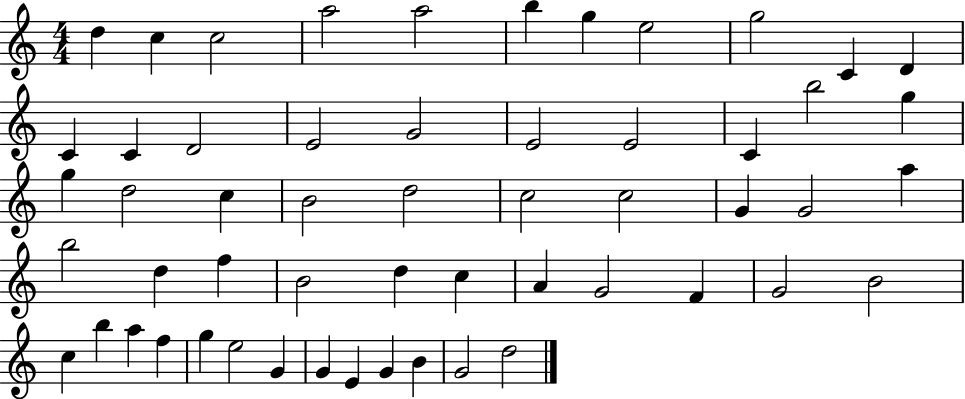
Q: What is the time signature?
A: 4/4